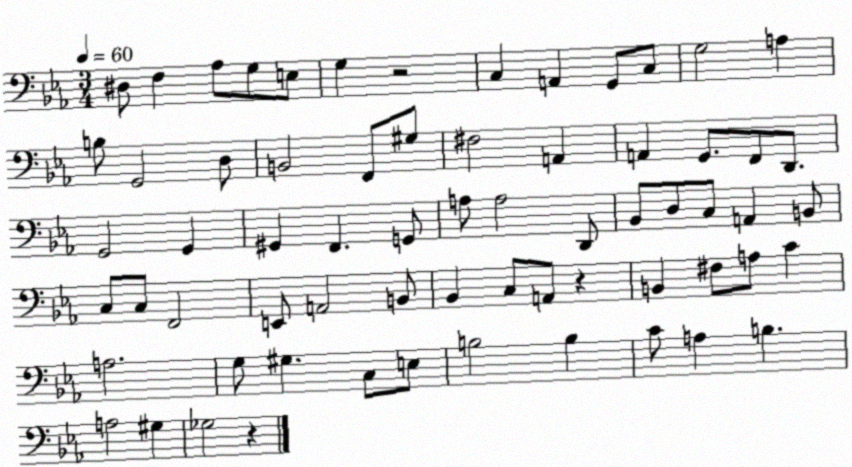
X:1
T:
M:3/4
L:1/8
Q:1/4=60
K:Eb clef=bass
^D, F,2 A, G, =E, | G,2 z4 | C,2 =A,,2 G,, C, | G,4 =A,2 |
=B, G,,4 D, | =B,,4 F,, ^G, | ^F,4 =A,,2 | =A,,2 G,,3/2 F,, D,,3/2 |
G,,4 G,,2 | ^G,,2 F,,3 =G,, | =A, =A,4 D,, | B,, D, C, =A,,2 =B,, |
C, C, F,,4 | =E,, =A,,4 =B,, | B,,2 C, =A,, z2 | =B,,2 ^F, =A, C2 |
=A,6 | G, ^G,3 C, =E, | =B,4 =B,2 | C =A,2 =B,3 |
=A,4 ^G,2 | _G,4 z2 |]